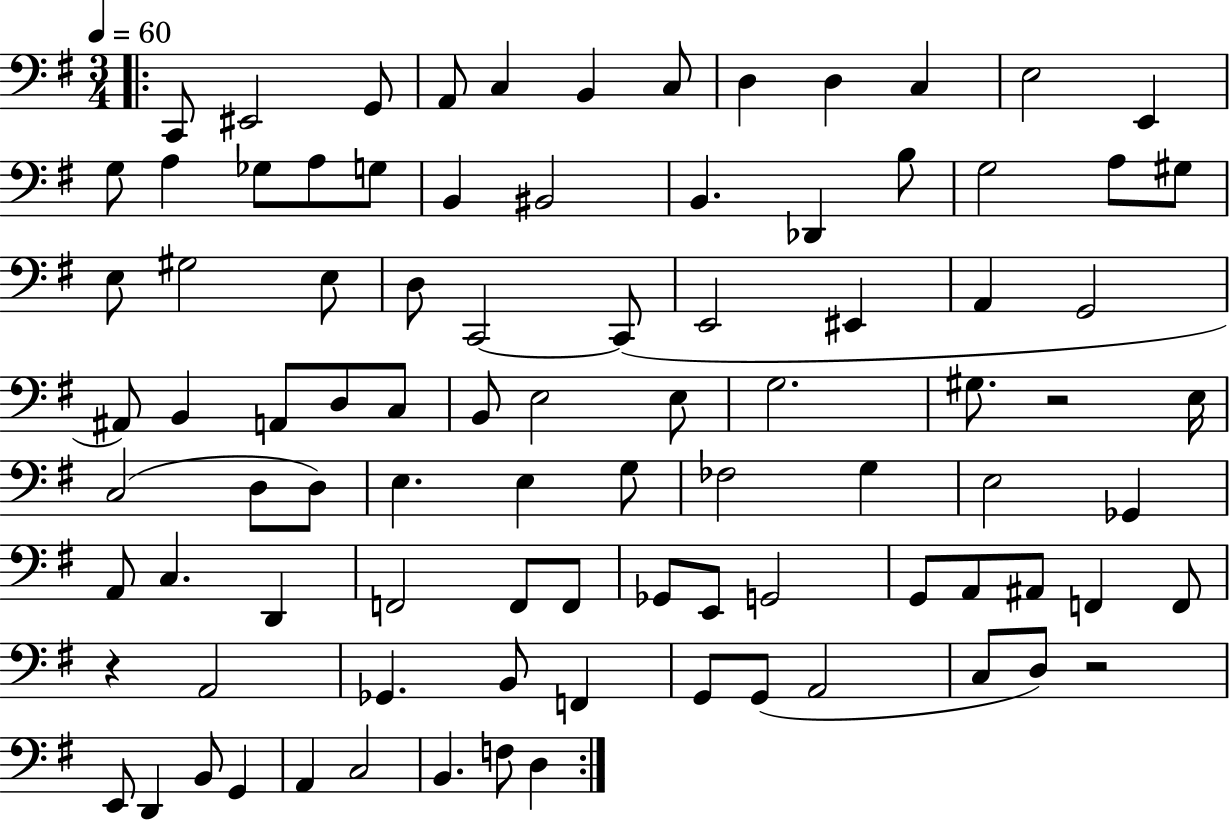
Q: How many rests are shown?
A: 3